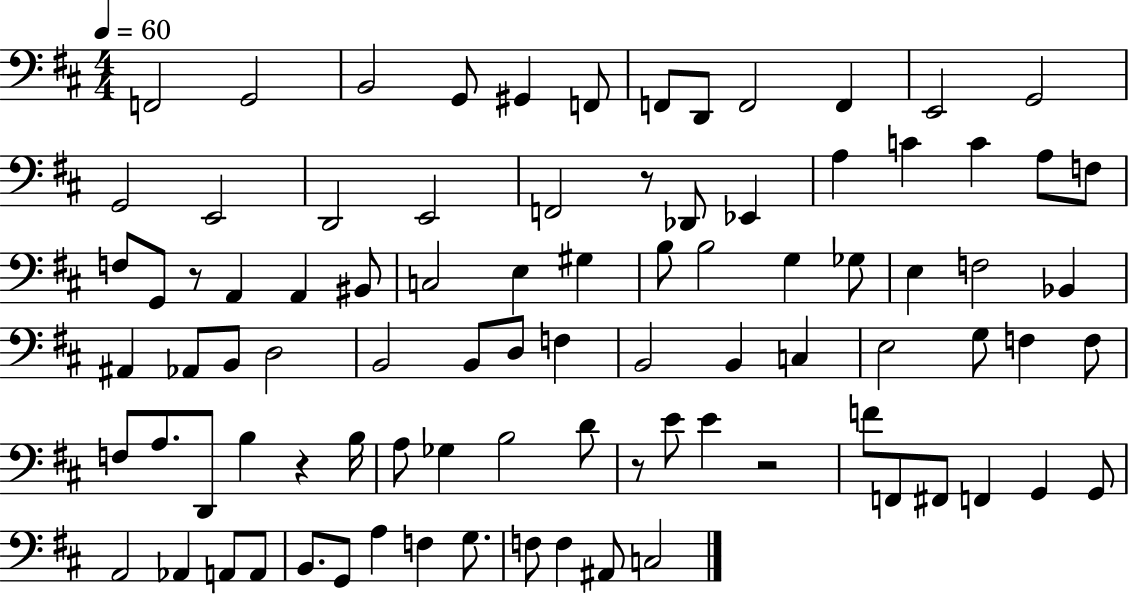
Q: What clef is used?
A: bass